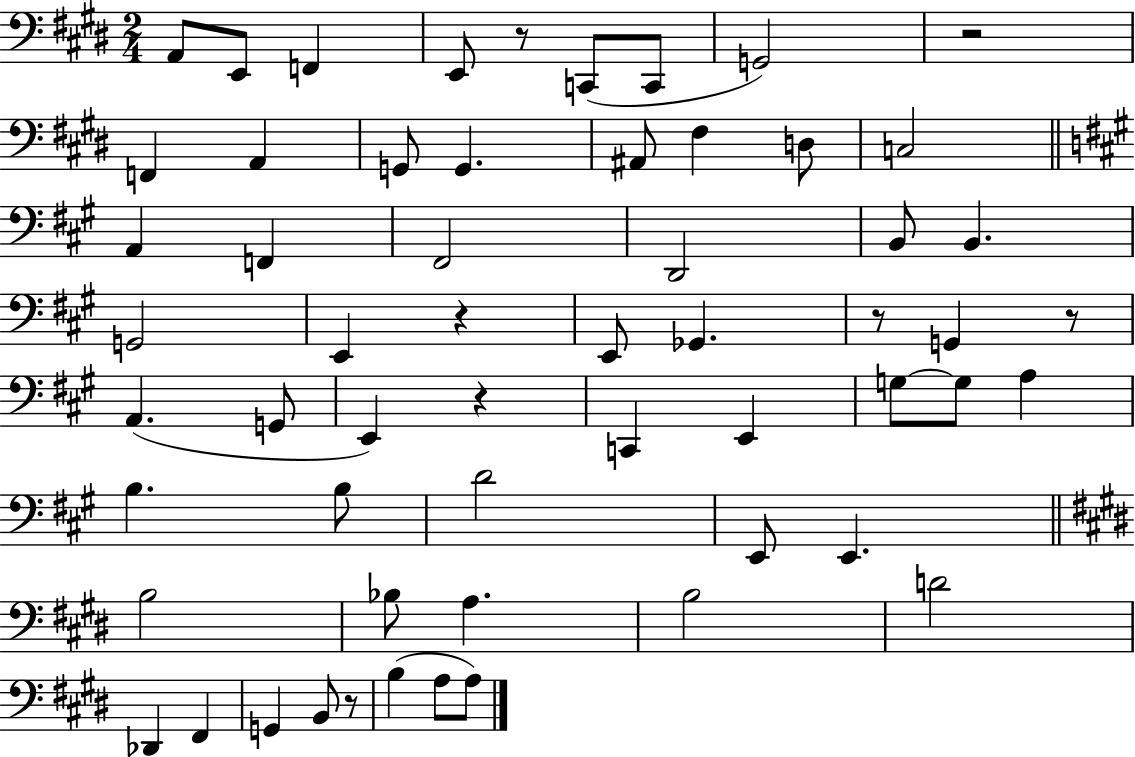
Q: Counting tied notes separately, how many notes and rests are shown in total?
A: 58